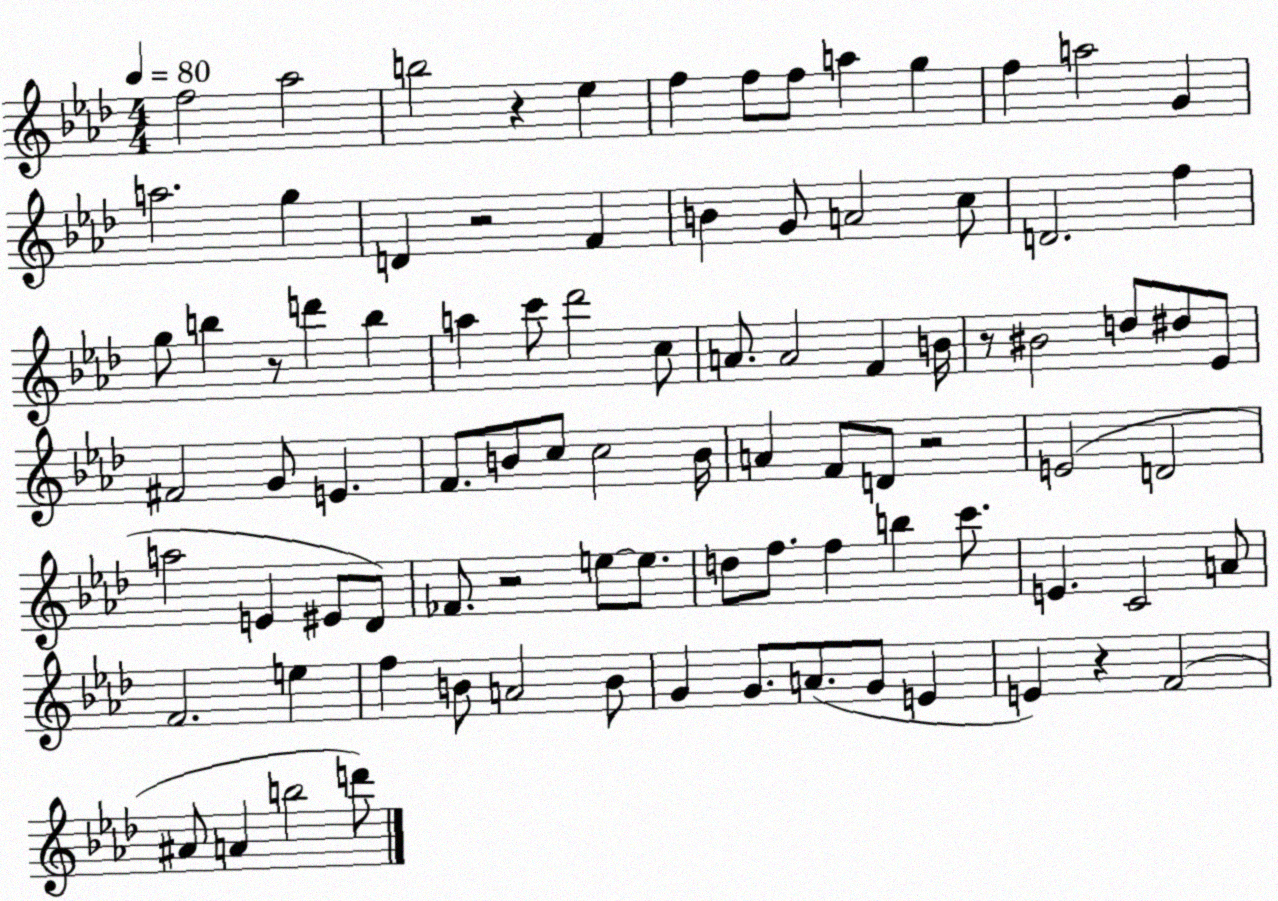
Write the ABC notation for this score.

X:1
T:
M:4/4
L:1/8
Q:1/4=80
K:Ab
f4 a4 | =b4 z2 e2 | f2 f f =a2 g2 | f2 =a4 G2 |
=a6 g2 | =D2 z4 F2 | =B2 G =A4 c | =D6 f2 |
g =b2 z =d'2 =b2 | =a2 c' d'4 c | =A3/2 =A4 F2 =B/2 | z ^B4 =d ^d E |
^F4 G =E3 | F3/2 =B c c4 =B/2 | =A2 F =D z4 | (=E4 =D4 |
=a4 =E2 ^E D) | _F3/2 z4 =e- =e3/2 | =d f3/2 f2 =b2 c'3/2 | =E3 C4 =A |
F6 =e2 | f2 =B =A4 =B | G2 G3/2 (=A3/2 G =E2 | =E2) z2 (F4 |
^A =A2 =b4 =d') |]